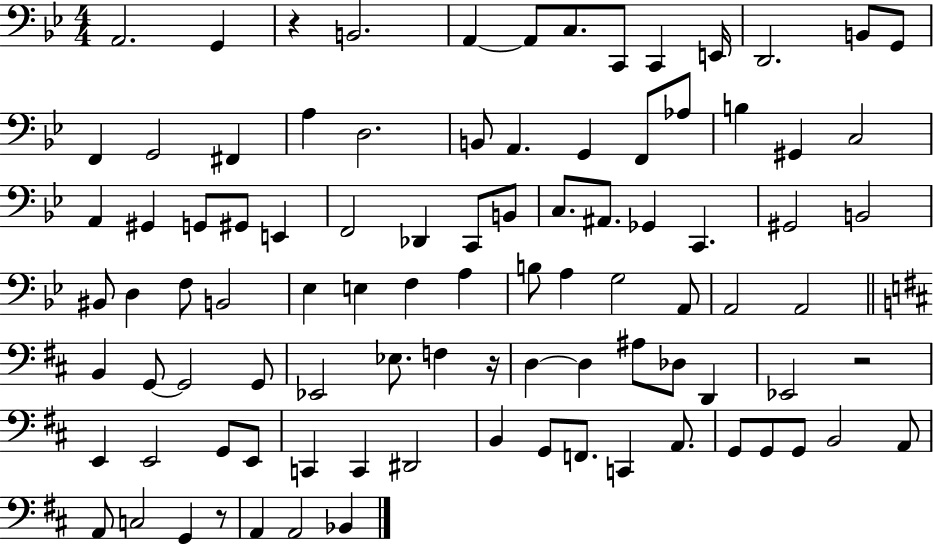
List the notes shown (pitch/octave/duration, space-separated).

A2/h. G2/q R/q B2/h. A2/q A2/e C3/e. C2/e C2/q E2/s D2/h. B2/e G2/e F2/q G2/h F#2/q A3/q D3/h. B2/e A2/q. G2/q F2/e Ab3/e B3/q G#2/q C3/h A2/q G#2/q G2/e G#2/e E2/q F2/h Db2/q C2/e B2/e C3/e. A#2/e. Gb2/q C2/q. G#2/h B2/h B#2/e D3/q F3/e B2/h Eb3/q E3/q F3/q A3/q B3/e A3/q G3/h A2/e A2/h A2/h B2/q G2/e G2/h G2/e Eb2/h Eb3/e. F3/q R/s D3/q D3/q A#3/e Db3/e D2/q Eb2/h R/h E2/q E2/h G2/e E2/e C2/q C2/q D#2/h B2/q G2/e F2/e. C2/q A2/e. G2/e G2/e G2/e B2/h A2/e A2/e C3/h G2/q R/e A2/q A2/h Bb2/q